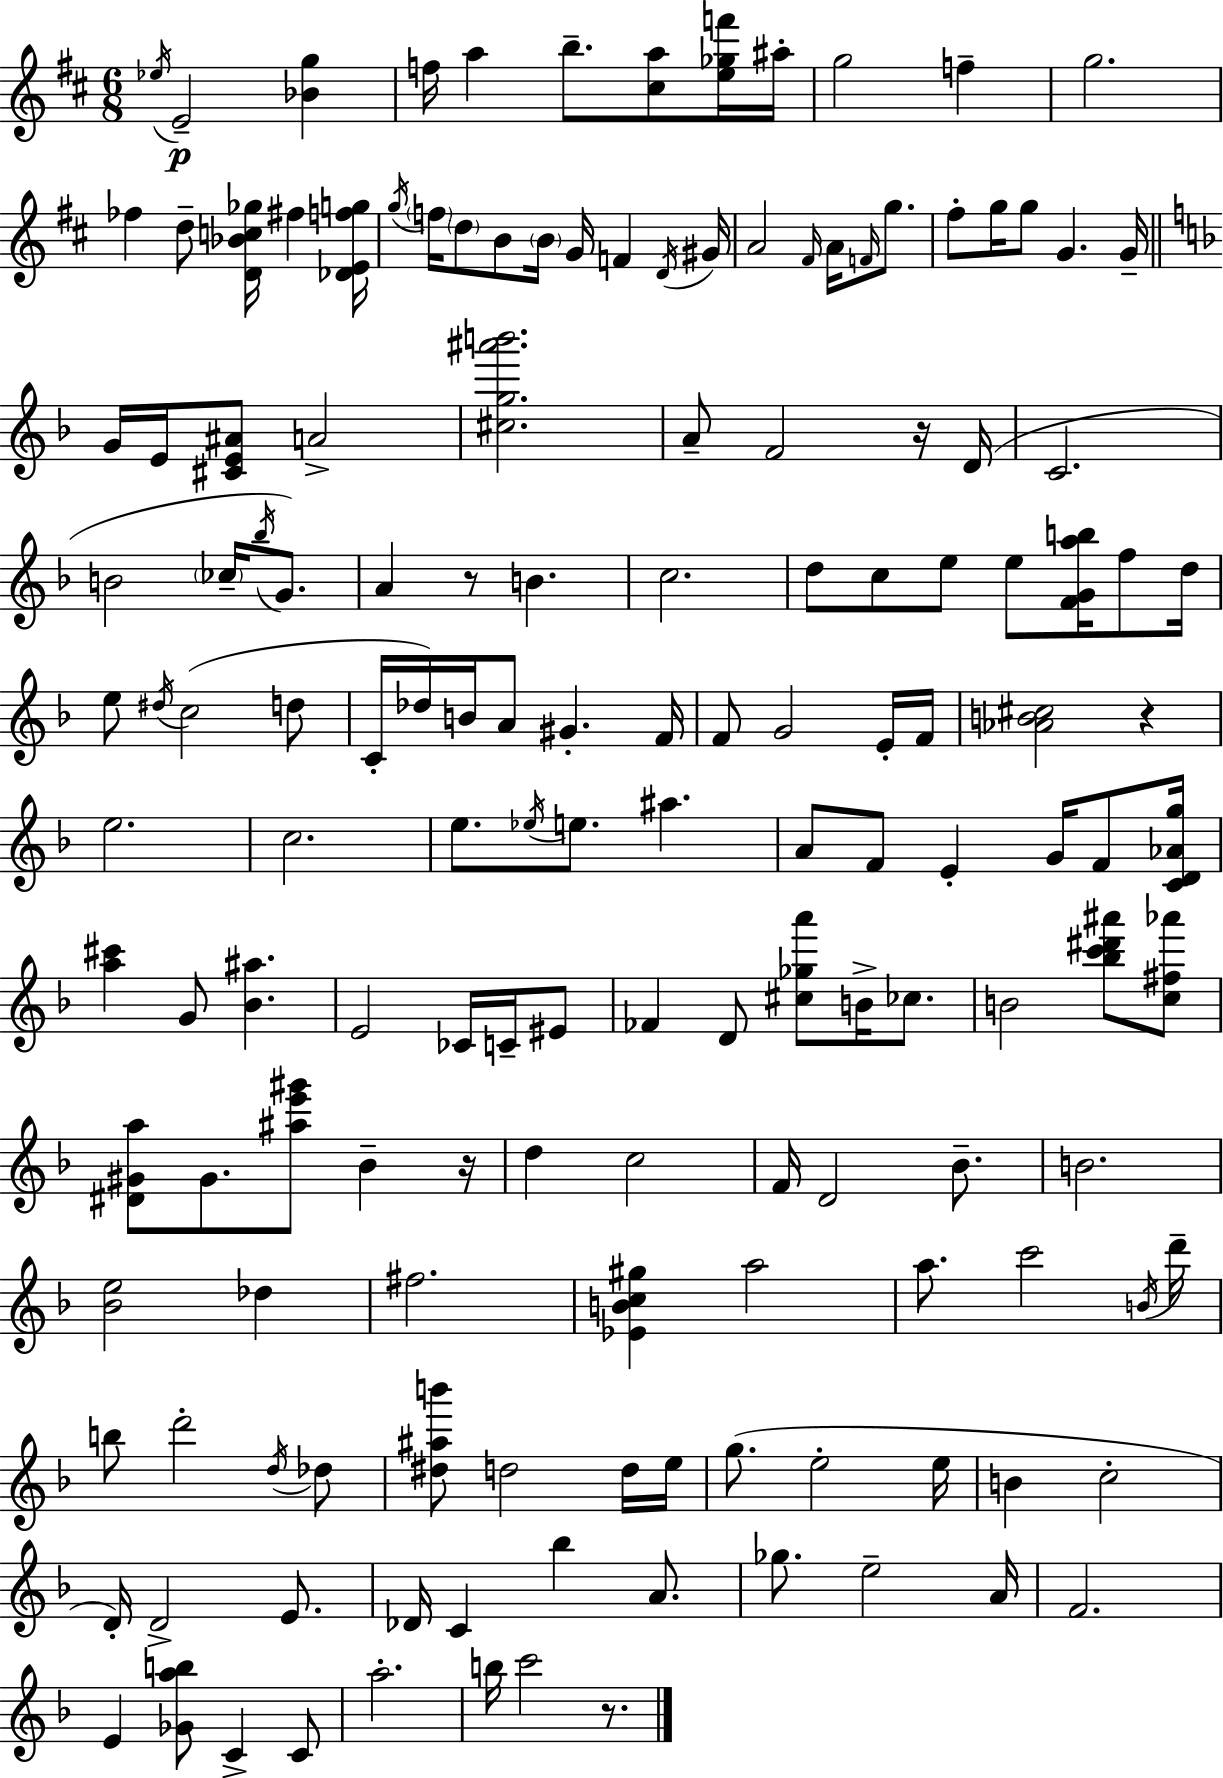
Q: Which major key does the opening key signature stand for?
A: D major